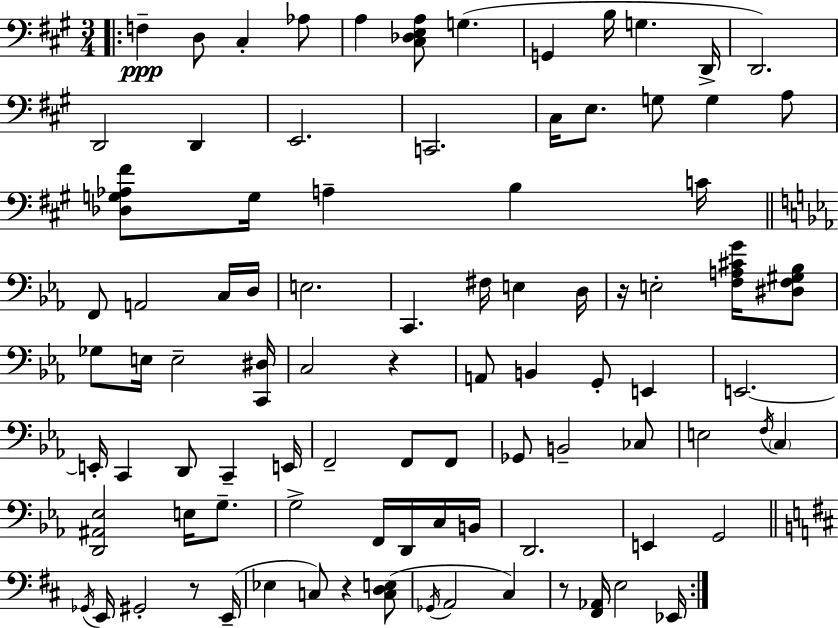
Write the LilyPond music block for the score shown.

{
  \clef bass
  \numericTimeSignature
  \time 3/4
  \key a \major
  \repeat volta 2 { \bar ".|:" f4--\ppp d8 cis4-. aes8 | a4 <cis des e a>8 g4.( | g,4 b16 g4. d,16-> | d,2.) | \break d,2 d,4 | e,2. | c,2. | cis16 e8. g8 g4 a8 | \break <des g aes fis'>8 g16 a4-- b4 c'16 | \bar "||" \break \key ees \major f,8 a,2 c16 d16 | e2. | c,4. fis16 e4 d16 | r16 e2-. <f a cis' g'>16 <dis f gis bes>8 | \break ges8 e16 e2-- <c, dis>16 | c2 r4 | a,8 b,4 g,8-. e,4 | e,2.~ | \break e,16-. c,4 d,8 c,4-- e,16 | f,2-- f,8 f,8 | ges,8 b,2-- ces8 | e2 \acciaccatura { f16 } \parenthesize c4 | \break <d, ais, ees>2 e16 g8.-- | g2-> f,16 d,16 c16 b,16 | d,2. | e,4 g,2 | \break \bar "||" \break \key d \major \acciaccatura { ges,16 } e,16 gis,2-. r8 e,16--( | ees4 c8) r4 <c d e>8( | \acciaccatura { ges,16 } a,2 cis4) | r8 <fis, aes,>16 e2 ees,16 | \break }
}